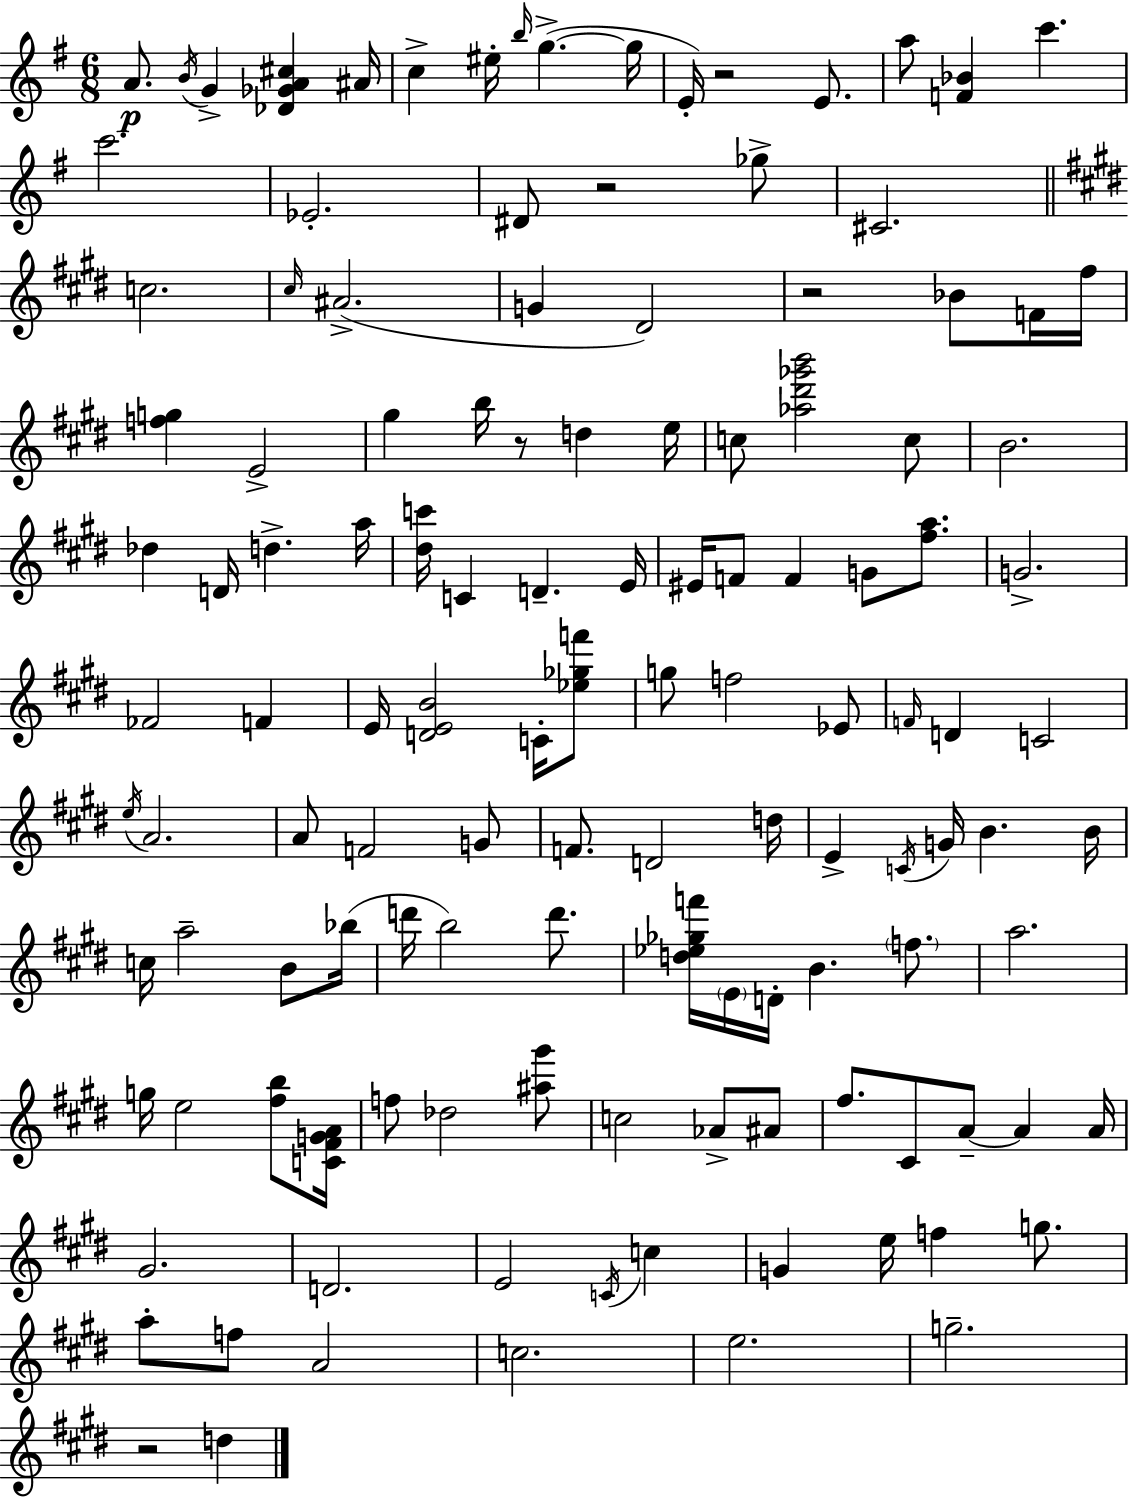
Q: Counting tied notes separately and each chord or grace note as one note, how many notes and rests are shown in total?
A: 126